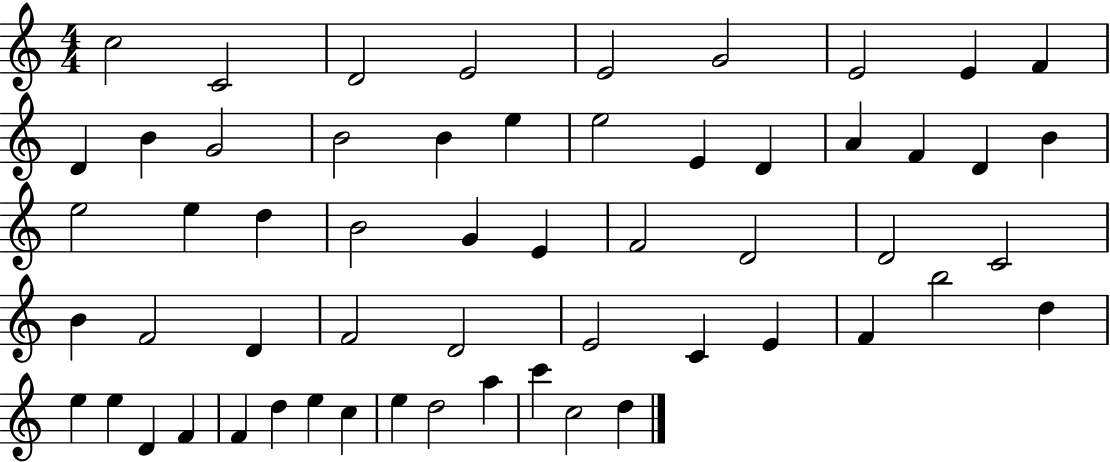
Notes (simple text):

C5/h C4/h D4/h E4/h E4/h G4/h E4/h E4/q F4/q D4/q B4/q G4/h B4/h B4/q E5/q E5/h E4/q D4/q A4/q F4/q D4/q B4/q E5/h E5/q D5/q B4/h G4/q E4/q F4/h D4/h D4/h C4/h B4/q F4/h D4/q F4/h D4/h E4/h C4/q E4/q F4/q B5/h D5/q E5/q E5/q D4/q F4/q F4/q D5/q E5/q C5/q E5/q D5/h A5/q C6/q C5/h D5/q